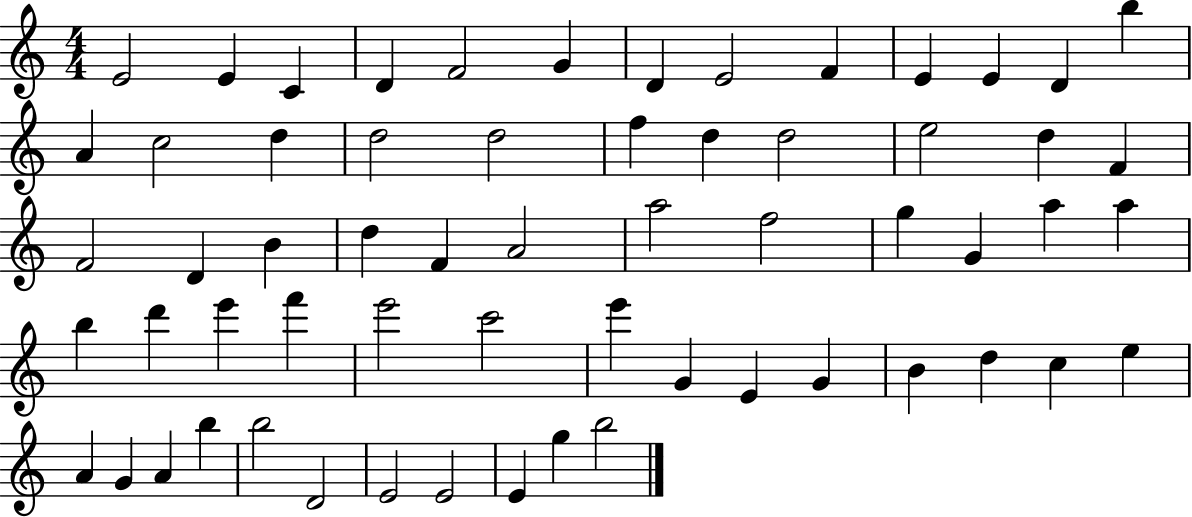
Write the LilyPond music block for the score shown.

{
  \clef treble
  \numericTimeSignature
  \time 4/4
  \key c \major
  e'2 e'4 c'4 | d'4 f'2 g'4 | d'4 e'2 f'4 | e'4 e'4 d'4 b''4 | \break a'4 c''2 d''4 | d''2 d''2 | f''4 d''4 d''2 | e''2 d''4 f'4 | \break f'2 d'4 b'4 | d''4 f'4 a'2 | a''2 f''2 | g''4 g'4 a''4 a''4 | \break b''4 d'''4 e'''4 f'''4 | e'''2 c'''2 | e'''4 g'4 e'4 g'4 | b'4 d''4 c''4 e''4 | \break a'4 g'4 a'4 b''4 | b''2 d'2 | e'2 e'2 | e'4 g''4 b''2 | \break \bar "|."
}